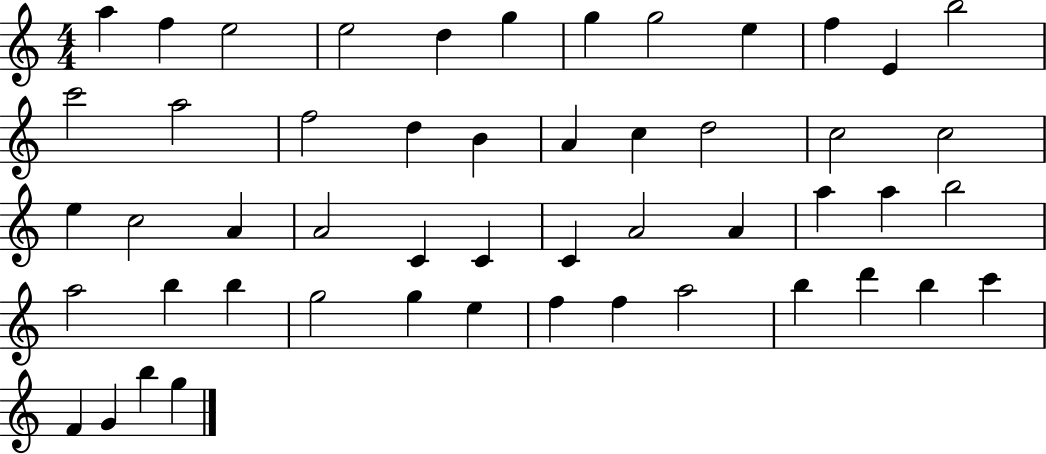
X:1
T:
M:4/4
L:1/8
K:C
a2 f2 e4 | e4 d2 g2 | g2 g4 e2 | f2 E2 b4 |
c'4 a4 | f4 d2 B2 | A2 c2 d4 | c4 c4 |
e2 c4 A2 | A4 C2 C2 | C2 A4 A2 | a2 a2 b4 |
a4 b2 b2 | g4 g2 e2 | f2 f2 a4 | b2 d'2 b2 c'2 |
F2 G2 b2 g2 |]